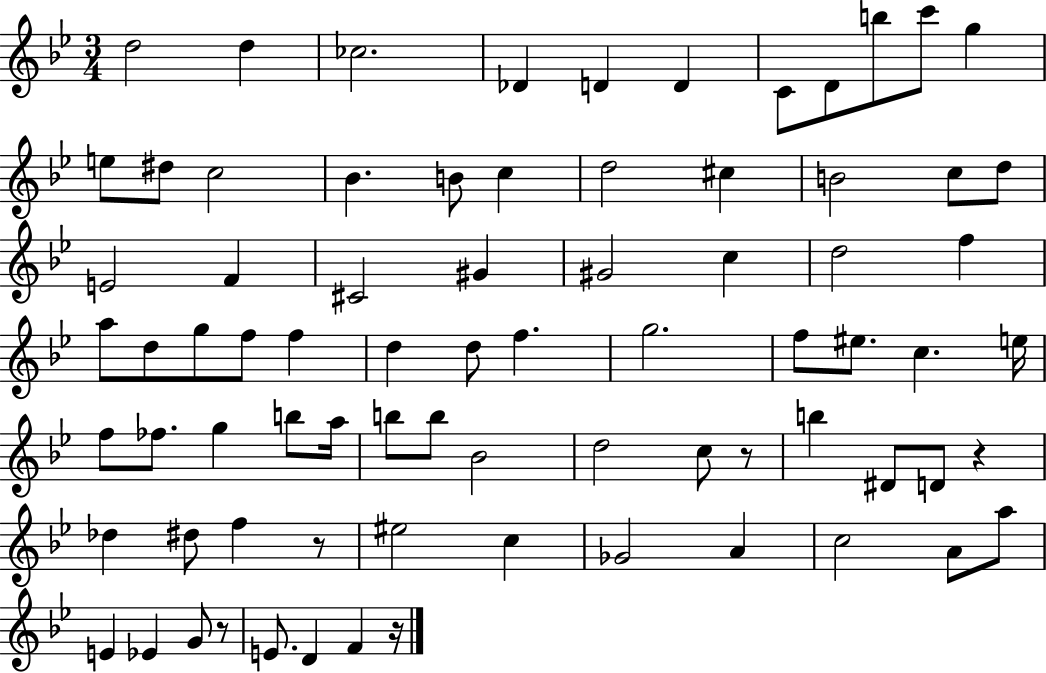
D5/h D5/q Cb5/h. Db4/q D4/q D4/q C4/e D4/e B5/e C6/e G5/q E5/e D#5/e C5/h Bb4/q. B4/e C5/q D5/h C#5/q B4/h C5/e D5/e E4/h F4/q C#4/h G#4/q G#4/h C5/q D5/h F5/q A5/e D5/e G5/e F5/e F5/q D5/q D5/e F5/q. G5/h. F5/e E#5/e. C5/q. E5/s F5/e Fb5/e. G5/q B5/e A5/s B5/e B5/e Bb4/h D5/h C5/e R/e B5/q D#4/e D4/e R/q Db5/q D#5/e F5/q R/e E#5/h C5/q Gb4/h A4/q C5/h A4/e A5/e E4/q Eb4/q G4/e R/e E4/e. D4/q F4/q R/s